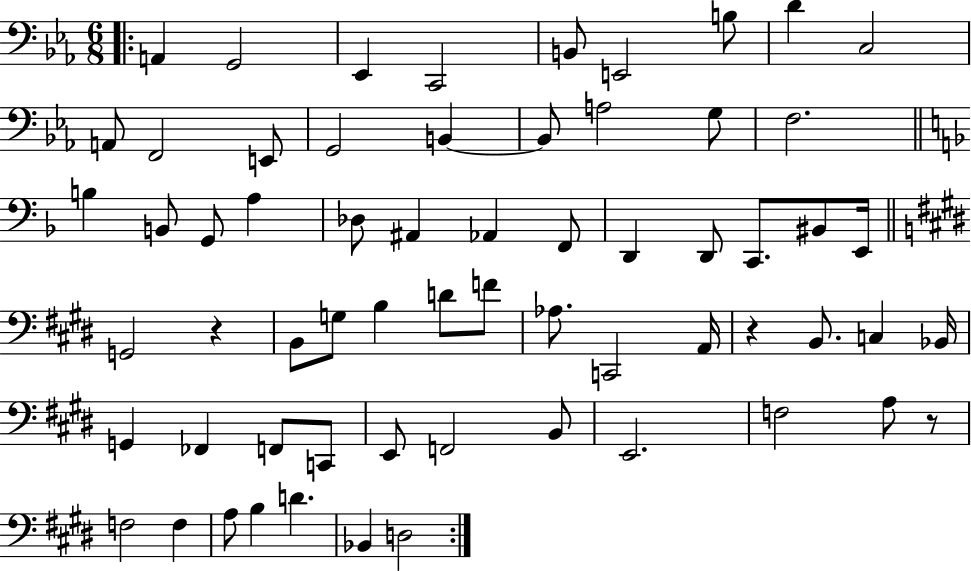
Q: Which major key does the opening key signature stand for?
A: Eb major